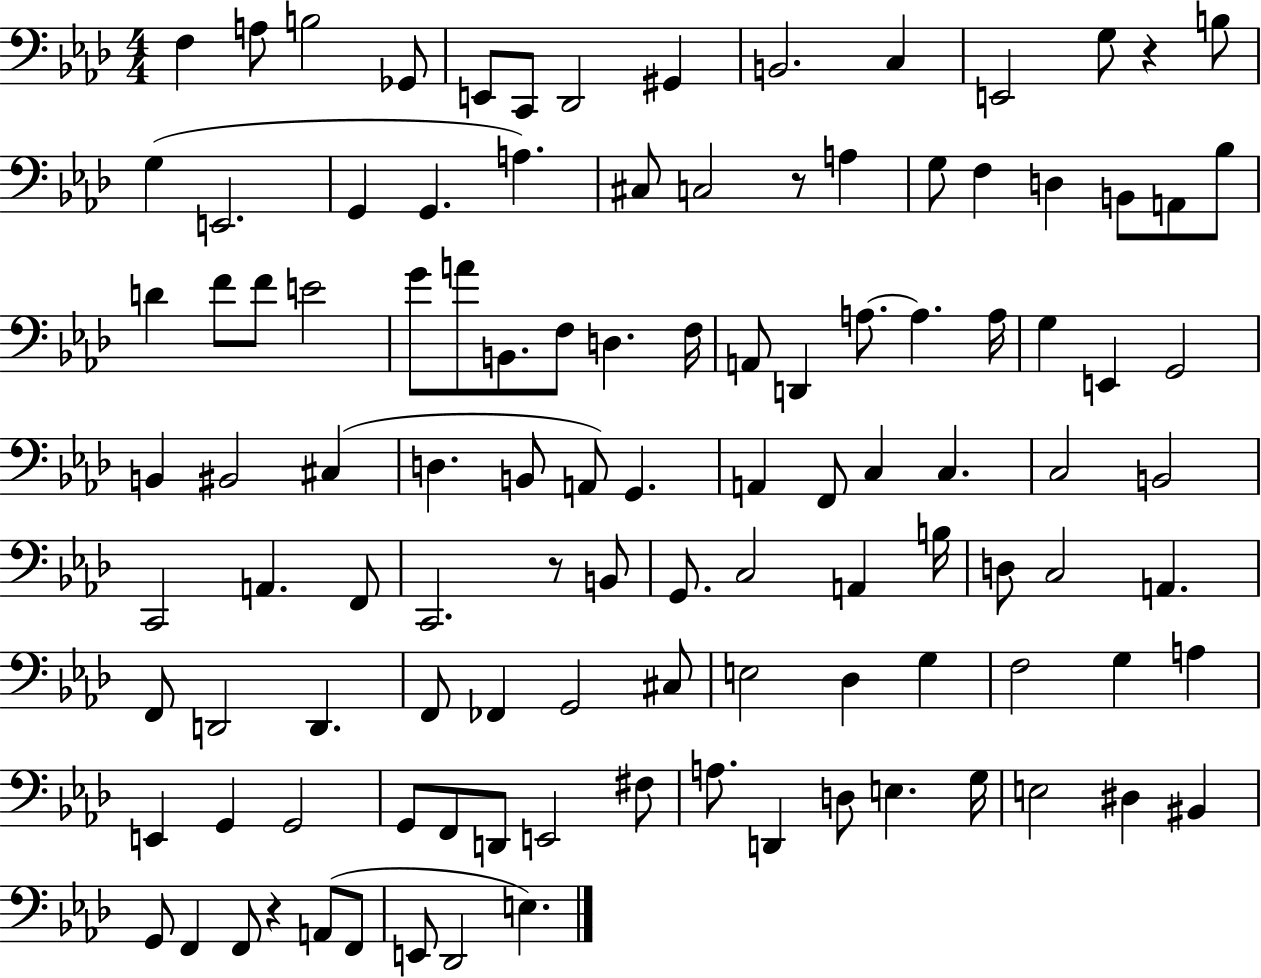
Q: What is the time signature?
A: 4/4